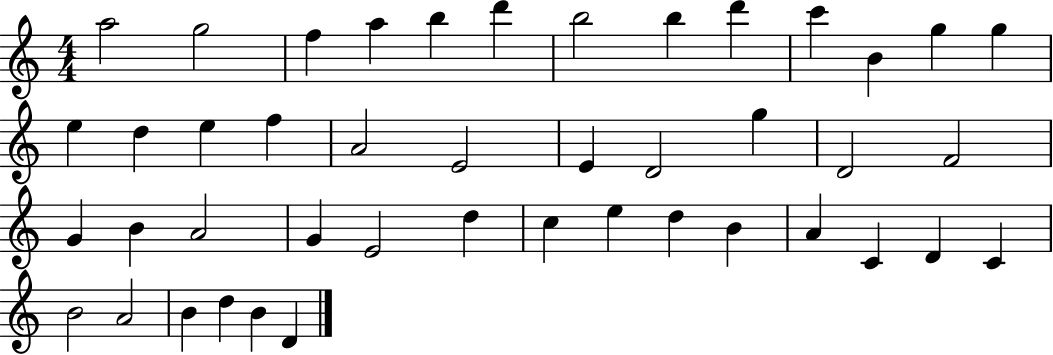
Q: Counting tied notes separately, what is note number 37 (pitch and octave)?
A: D4